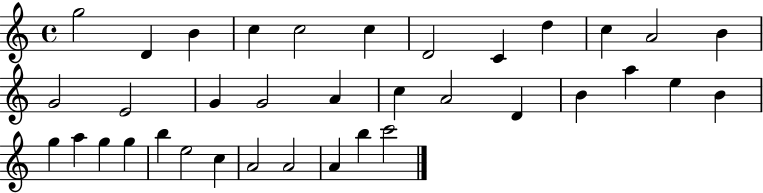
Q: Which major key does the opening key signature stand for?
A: C major